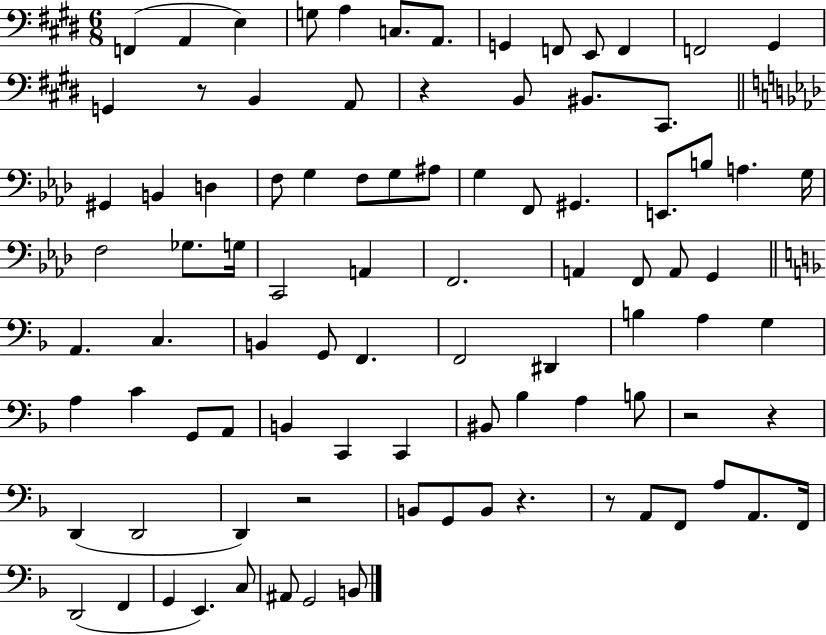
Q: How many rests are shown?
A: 7